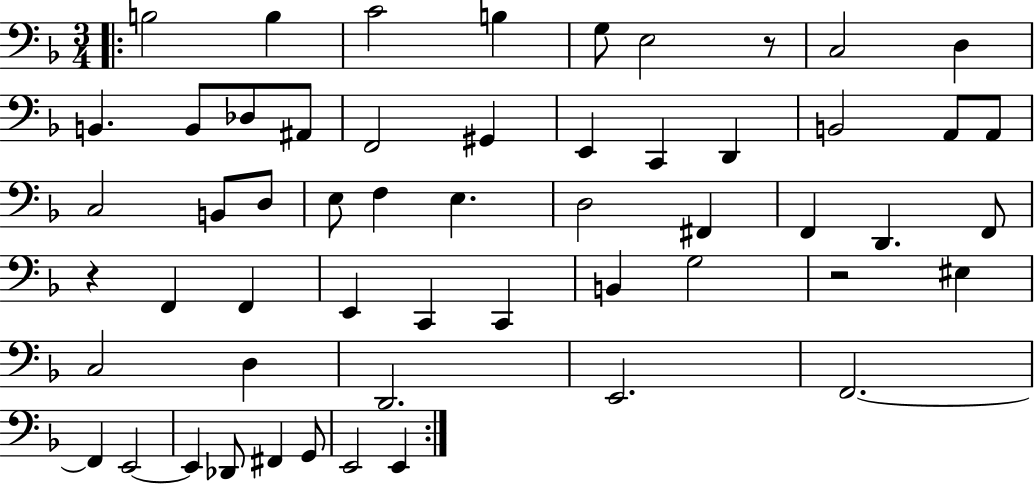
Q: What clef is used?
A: bass